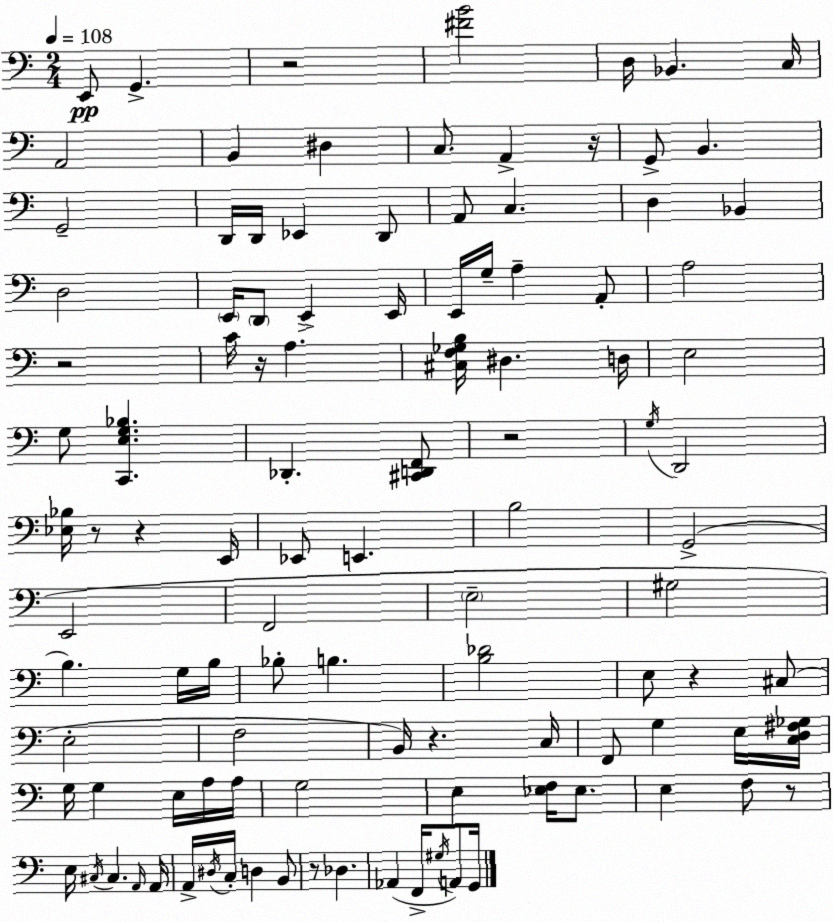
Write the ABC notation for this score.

X:1
T:
M:2/4
L:1/8
Q:1/4=108
K:C clef=bass
!pp!E,, !accent!G,,3 | z4 | [^FB]4 | D,/2 _B,,3 C,/2 |
A,,4 | B,,2 ^D,2 | C,3/2 !accent!A,,2 z/2 | !accent!G,, B,,3 |
!tenuto!G,,4 | D,,/2 D,,/2 _E,,2 D,, | A,, C,3 | D,2 _B,,2 |
D,4 | E,,/2 D,, !accent!E,,2 E,,/2 | E,,/2 !tenuto!G,/2 !tenuto!A,2 .A,, | A,4 |
z4 | C/2 z/2 A,3 | [^C,F,_G,B,]/2 ^D,3 =D,/2 | E,4 |
G, [C,,E,G,_B,]3 | ._D,,3 [^C,,=D,,F,,] | z4 | {/G,/2} D,,4 |
[_E,_B,]/2 z z2 =E,,/2 | _E,, =E,,3 | B,4 | (!accent!G,,4 |
E,,4 | F,,4 | !tenuto!E,4 | ^G,4 |
B,3) G,/2 B,/2 | ._B, =B,3 | [B,_D]4 | E, z2 (^C, |
.E,4 | F,4 | B,,/2) z3 C,/2 | F,, G,2 E,/2 [C,D,^F,_G,]/2 |
G,/2 G,2 E,/2 A,/2 A,/2 | G,4 | E,2 [_E,F,]/2 _E,3/2 | E,2 F, z |
E,/2 {/^C,/2} ^C,3 {A,,/2} A,,/2 | !accent!A,,/2 {/^D,/2} .C,/2 =D,2 B,, | z _D,3 | (_A,,2 !accent!F,,/2 {/^G,/2} =A,,) =G,,/2 |]